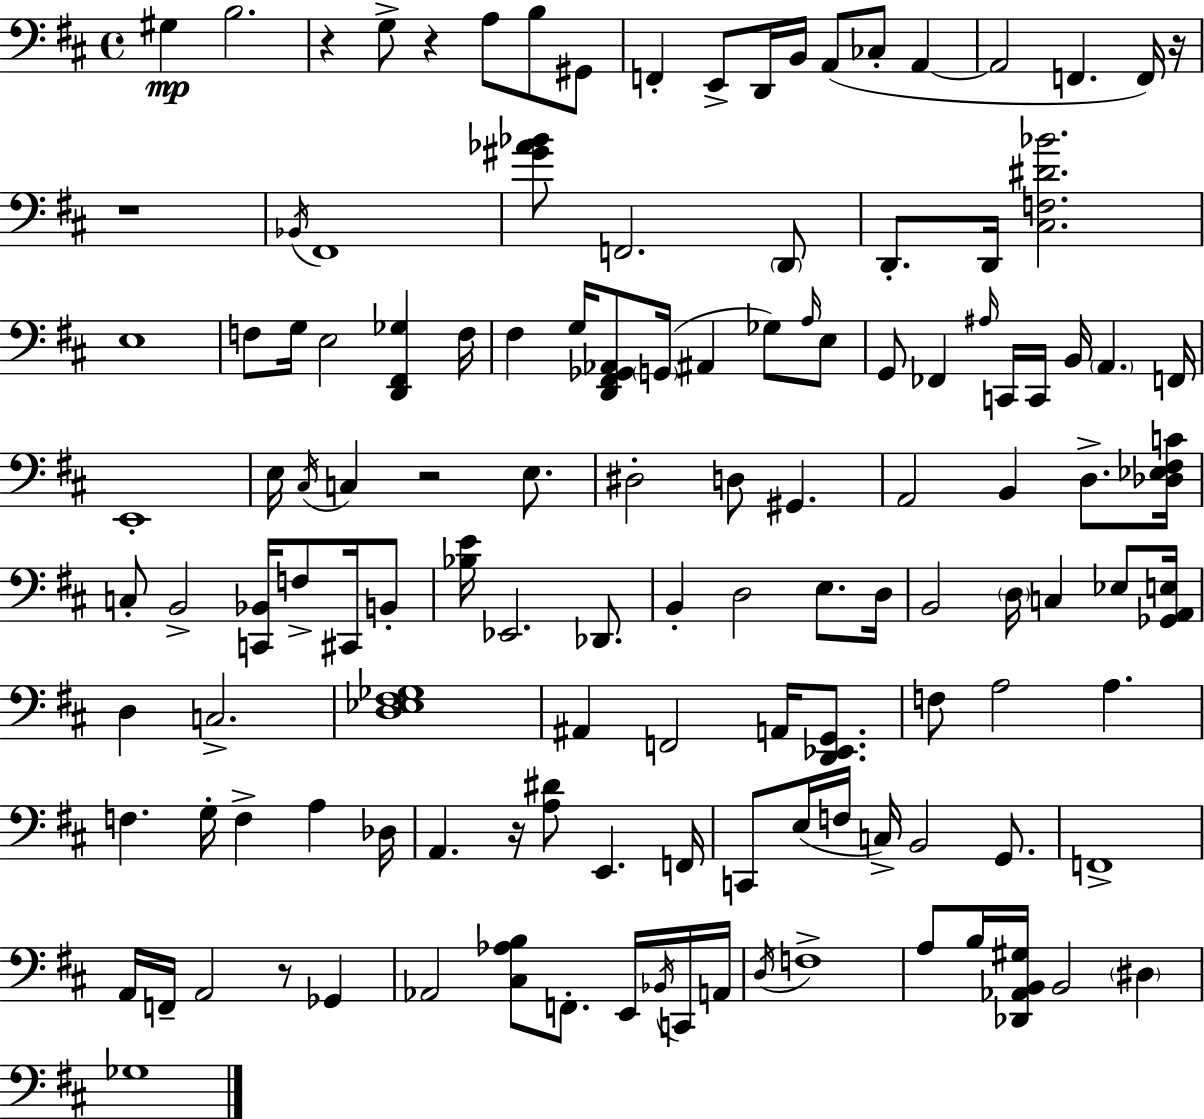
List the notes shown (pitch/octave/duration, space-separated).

G#3/q B3/h. R/q G3/e R/q A3/e B3/e G#2/e F2/q E2/e D2/s B2/s A2/e Cb3/e A2/q A2/h F2/q. F2/s R/s R/w {Bb2/s} F#2/w [G#4,Ab4,Bb4]/e F2/h. D2/e D2/e. D2/s [C#3,F3,D#4,Bb4]/h. E3/w F3/e G3/s E3/h [D2,F#2,Gb3]/q F3/s F#3/q G3/s [D2,F#2,Gb2,Ab2]/e G2/s A#2/q Gb3/e {A3/s} E3/e G2/e Fb2/q {A#3/s} C2/s C2/s B2/s A2/q. F2/s E2/w E3/s {C#3/s} C3/q R/h E3/e. D#3/h D3/e G#2/q. A2/h B2/q D3/e. [Db3,Eb3,F#3,C4]/s C3/e B2/h [C2,Bb2]/s F3/e C#2/s B2/e [Bb3,E4]/s Eb2/h. Db2/e. B2/q D3/h E3/e. D3/s B2/h D3/s C3/q Eb3/e [Gb2,A2,E3]/s D3/q C3/h. [D3,Eb3,F#3,Gb3]/w A#2/q F2/h A2/s [D2,Eb2,G2]/e. F3/e A3/h A3/q. F3/q. G3/s F3/q A3/q Db3/s A2/q. R/s [A3,D#4]/e E2/q. F2/s C2/e E3/s F3/s C3/s B2/h G2/e. F2/w A2/s F2/s A2/h R/e Gb2/q Ab2/h [C#3,Ab3,B3]/e F2/e. E2/s {Bb2/s} C2/s A2/s {D3/s} F3/w A3/e B3/s [Db2,Ab2,B2,G#3]/s B2/h D#3/q Gb3/w